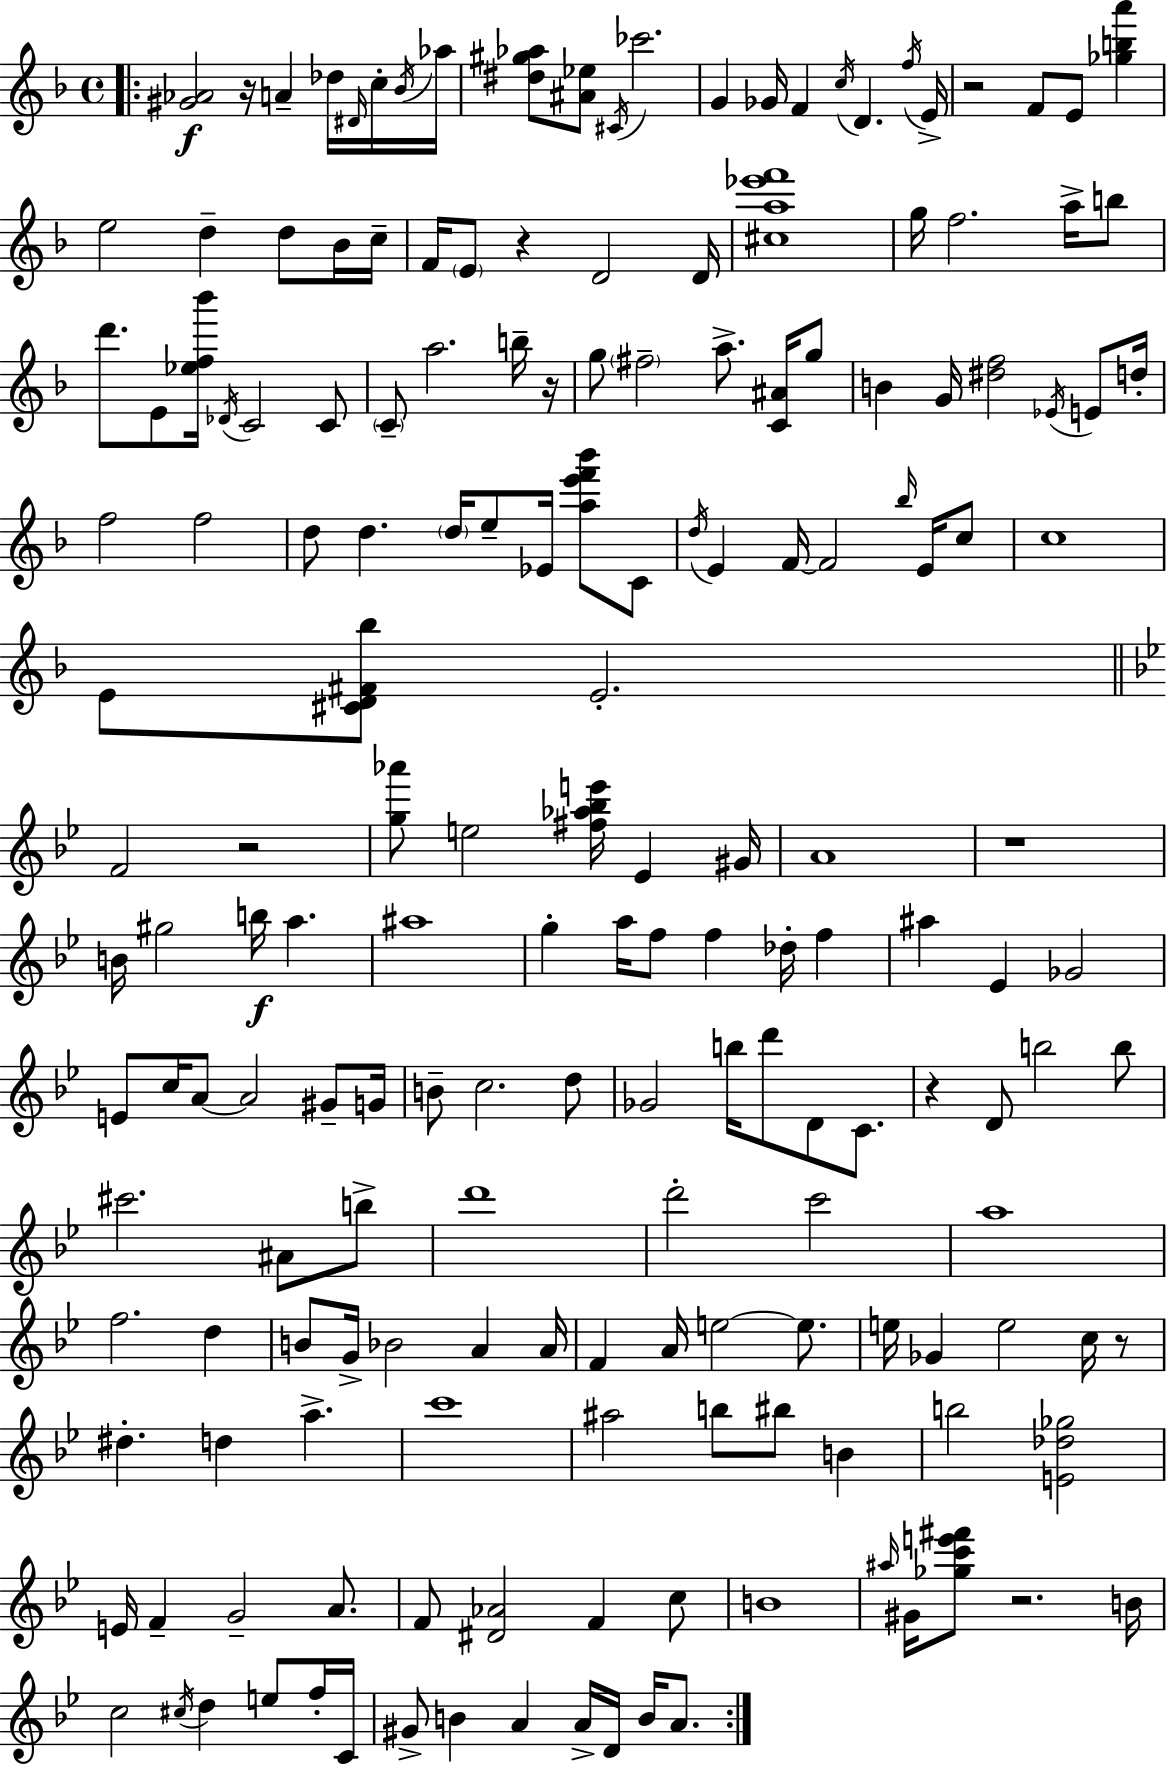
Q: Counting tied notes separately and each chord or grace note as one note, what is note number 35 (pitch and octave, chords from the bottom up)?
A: B5